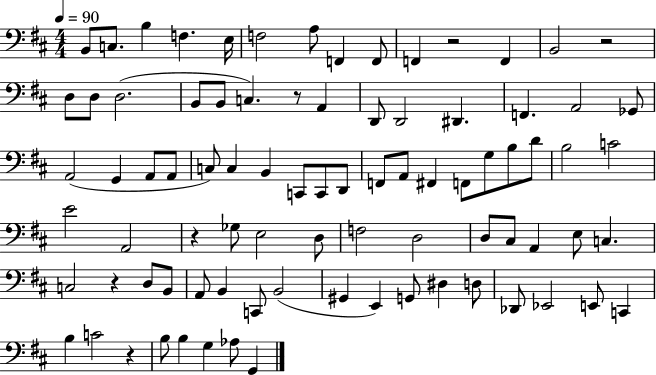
B2/e C3/e. B3/q F3/q. E3/s F3/h A3/e F2/q F2/e F2/q R/h F2/q B2/h R/h D3/e D3/e D3/h. B2/e B2/e C3/q. R/e A2/q D2/e D2/h D#2/q. F2/q. A2/h Gb2/e A2/h G2/q A2/e A2/e C3/e C3/q B2/q C2/e C2/e D2/e F2/e A2/e F#2/q F2/e G3/e B3/e D4/e B3/h C4/h E4/h A2/h R/q Gb3/e E3/h D3/e F3/h D3/h D3/e C#3/e A2/q E3/e C3/q. C3/h R/q D3/e B2/e A2/e B2/q C2/e B2/h G#2/q E2/q G2/e D#3/q D3/e Db2/e Eb2/h E2/e C2/q B3/q C4/h R/q B3/e B3/q G3/q Ab3/e G2/q